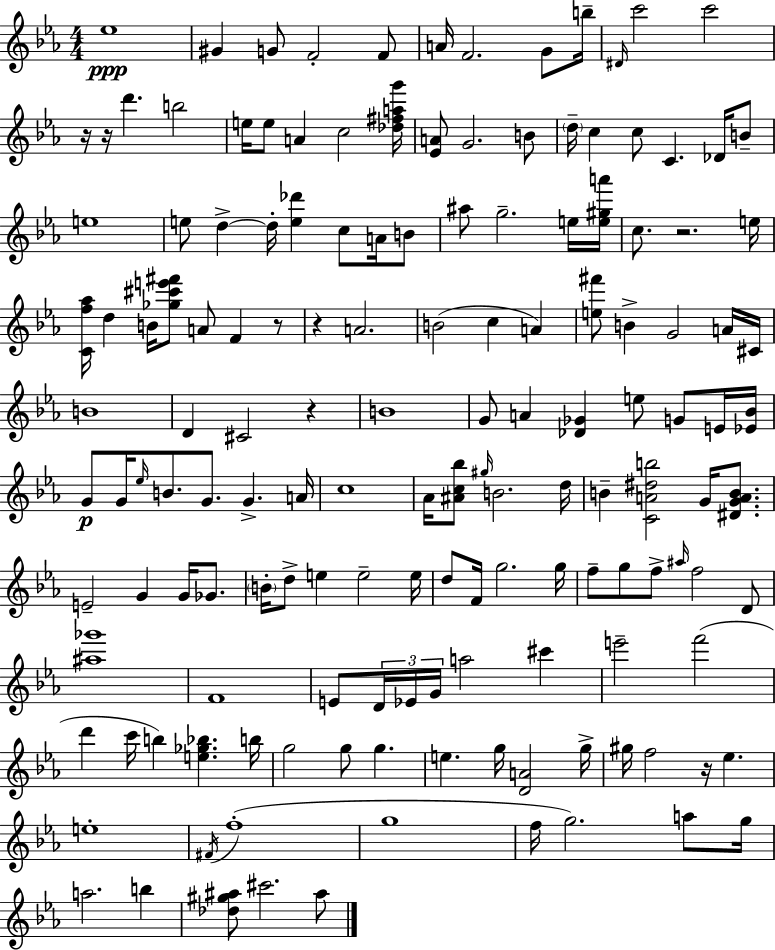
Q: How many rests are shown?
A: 7